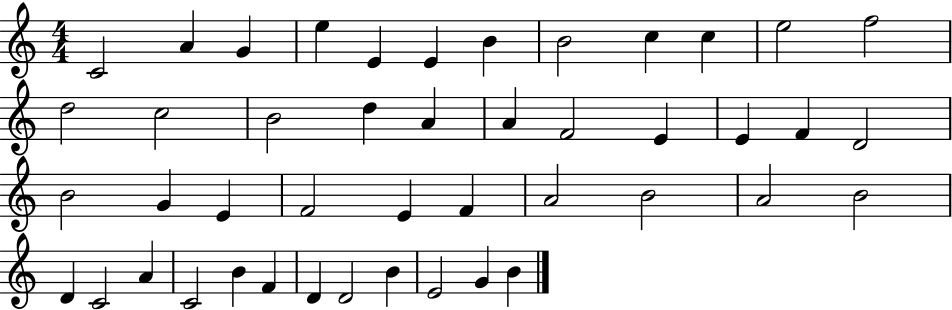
C4/h A4/q G4/q E5/q E4/q E4/q B4/q B4/h C5/q C5/q E5/h F5/h D5/h C5/h B4/h D5/q A4/q A4/q F4/h E4/q E4/q F4/q D4/h B4/h G4/q E4/q F4/h E4/q F4/q A4/h B4/h A4/h B4/h D4/q C4/h A4/q C4/h B4/q F4/q D4/q D4/h B4/q E4/h G4/q B4/q